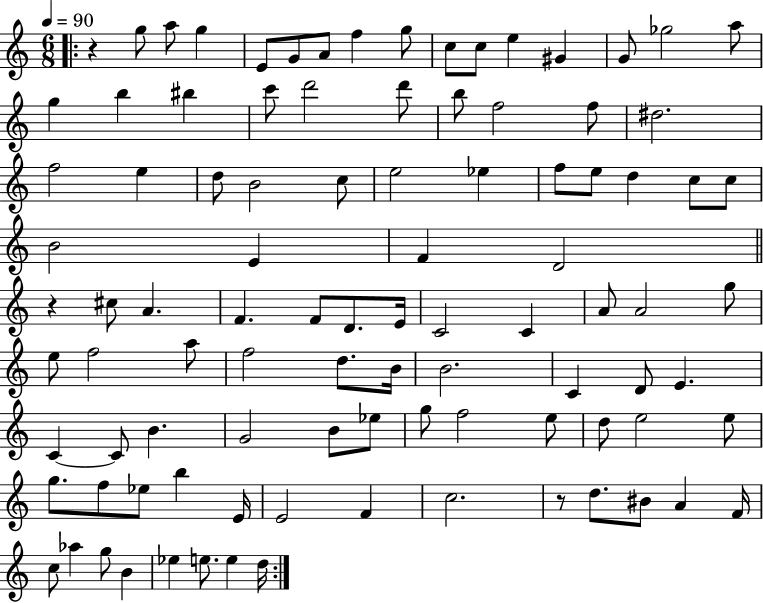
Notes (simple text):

R/q G5/e A5/e G5/q E4/e G4/e A4/e F5/q G5/e C5/e C5/e E5/q G#4/q G4/e Gb5/h A5/e G5/q B5/q B#5/q C6/e D6/h D6/e B5/e F5/h F5/e D#5/h. F5/h E5/q D5/e B4/h C5/e E5/h Eb5/q F5/e E5/e D5/q C5/e C5/e B4/h E4/q F4/q D4/h R/q C#5/e A4/q. F4/q. F4/e D4/e. E4/s C4/h C4/q A4/e A4/h G5/e E5/e F5/h A5/e F5/h D5/e. B4/s B4/h. C4/q D4/e E4/q. C4/q C4/e B4/q. G4/h B4/e Eb5/e G5/e F5/h E5/e D5/e E5/h E5/e G5/e. F5/e Eb5/e B5/q E4/s E4/h F4/q C5/h. R/e D5/e. B#4/e A4/q F4/s C5/e Ab5/q G5/e B4/q Eb5/q E5/e. E5/q D5/s